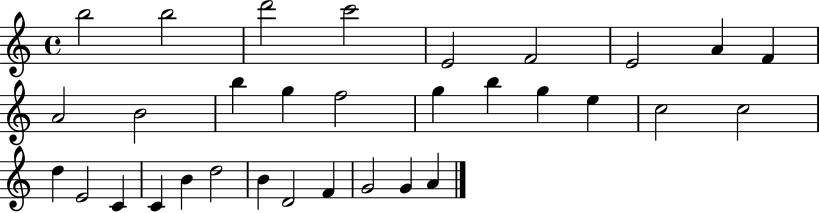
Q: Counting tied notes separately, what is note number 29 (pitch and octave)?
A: F4